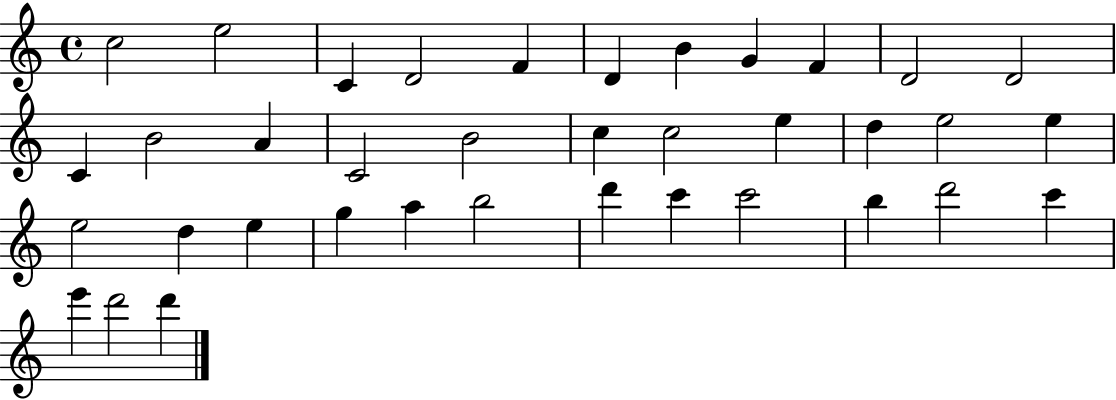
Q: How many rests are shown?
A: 0